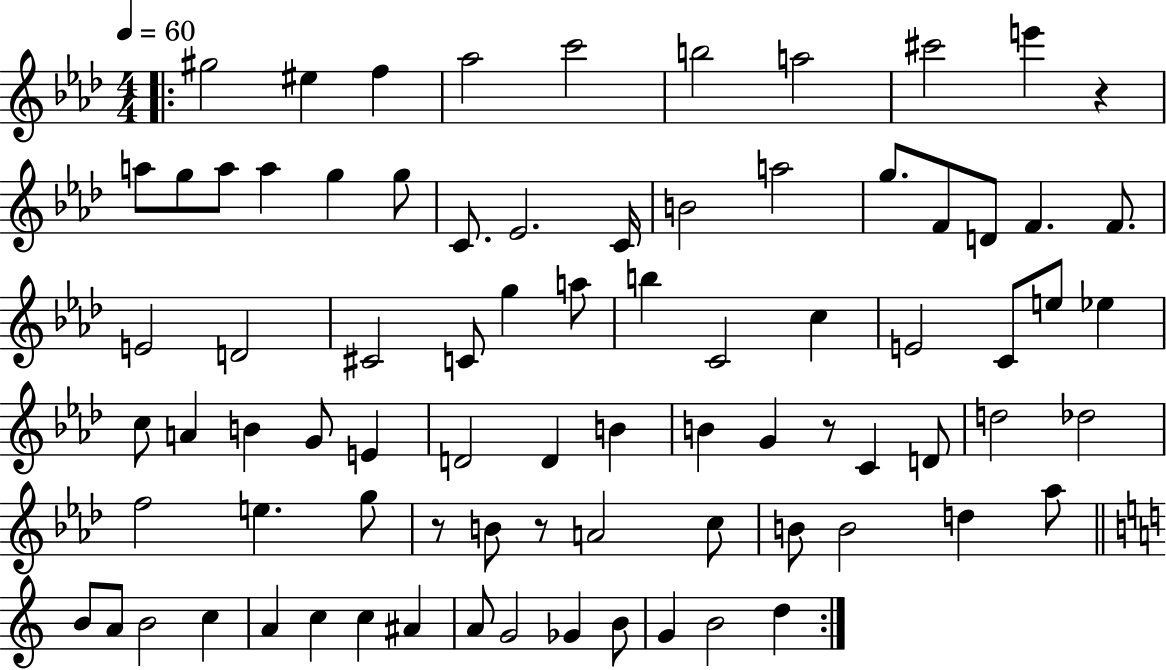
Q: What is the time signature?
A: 4/4